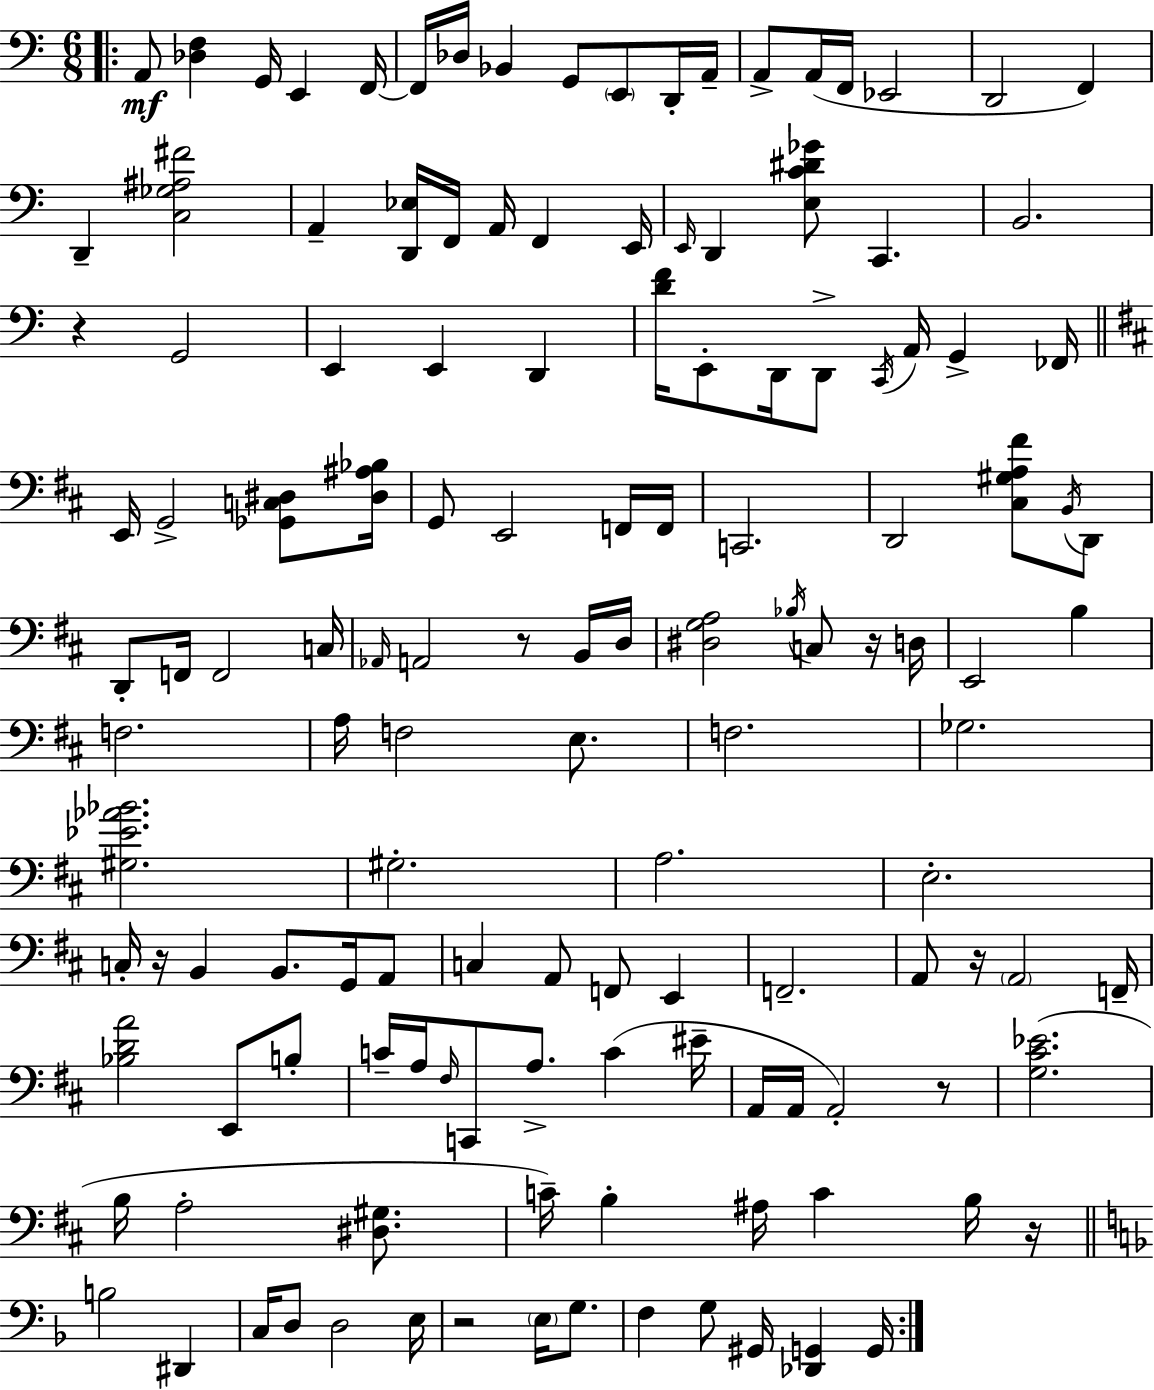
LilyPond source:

{
  \clef bass
  \numericTimeSignature
  \time 6/8
  \key a \minor
  \repeat volta 2 { \bar ".|:" a,8\mf <des f>4 g,16 e,4 f,16~ | f,16 des16 bes,4 g,8 \parenthesize e,8 d,16-. a,16-- | a,8-> a,16( f,16 ees,2 | d,2 f,4) | \break d,4-- <c ges ais fis'>2 | a,4-- <d, ees>16 f,16 a,16 f,4 e,16 | \grace { e,16 } d,4 <e c' dis' ges'>8 c,4. | b,2. | \break r4 g,2 | e,4 e,4 d,4 | <d' f'>16 e,8-. d,16 d,8-> \acciaccatura { c,16 } a,16 g,4-> fes,16 | \bar "||" \break \key d \major e,16 g,2-> <ges, c dis>8 <dis ais bes>16 | g,8 e,2 f,16 f,16 | c,2. | d,2 <cis gis a fis'>8 \acciaccatura { b,16 } d,8 | \break d,8-. f,16 f,2 c16 | \grace { aes,16 } a,2 r8 b,16 d16 | <dis g a>2 \acciaccatura { bes16 } c8 r16 d16 | e,2 b4 | \break f2. | a16 f2 e8. | f2. | ges2. | \break <gis ees' aes' bes'>2. | gis2.-. | a2. | e2.-. | \break c16-. r16 b,4 b,8. g,16 a,8 | c4 a,8 f,8 e,4 | f,2.-- | a,8 r16 \parenthesize a,2 f,16-- | \break <bes d' a'>2 e,8 b8-. | c'16-- a16 \grace { fis16 } c,8 a8.-> c'4( eis'16-- | a,16 a,16 a,2-.) r8 | <g cis' ees'>2.( | \break b16 a2-. <dis gis>8. | c'16--) b4-. ais16 c'4 b16 r16 | \bar "||" \break \key f \major b2 dis,4 | c16 d8 d2 e16 | r2 \parenthesize e16 g8. | f4 g8 gis,16 <des, g,>4 g,16 | \break }
}